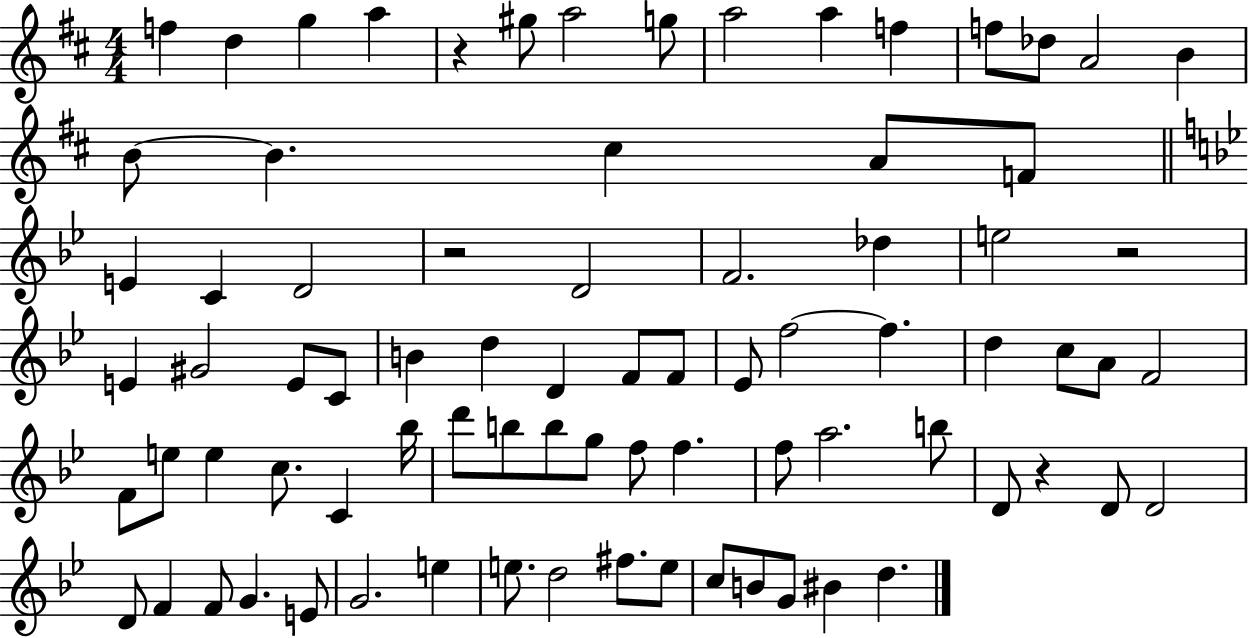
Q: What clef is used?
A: treble